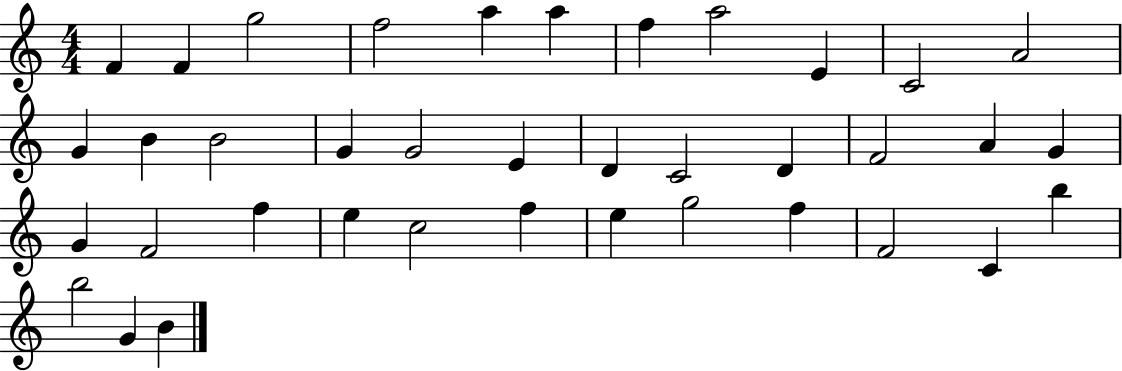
F4/q F4/q G5/h F5/h A5/q A5/q F5/q A5/h E4/q C4/h A4/h G4/q B4/q B4/h G4/q G4/h E4/q D4/q C4/h D4/q F4/h A4/q G4/q G4/q F4/h F5/q E5/q C5/h F5/q E5/q G5/h F5/q F4/h C4/q B5/q B5/h G4/q B4/q